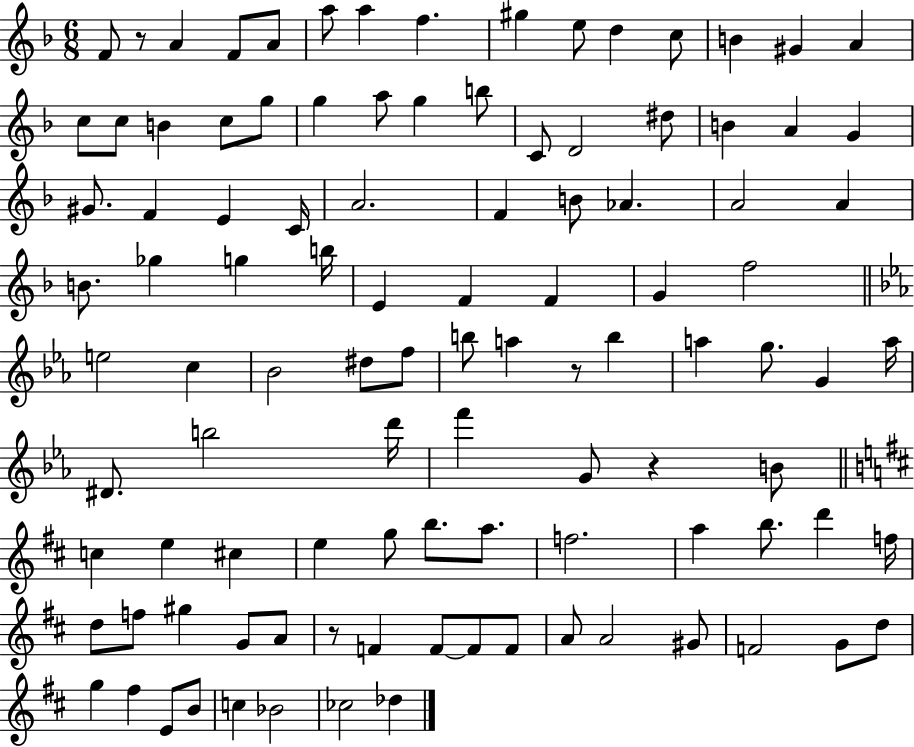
X:1
T:
M:6/8
L:1/8
K:F
F z A2 F A | a a2 f3 | ^g2 e d2 c | =B2 ^G2 A2 |
c c =B2 c g | g2 a g2 =b | C D4 ^d | =B2 A2 G2 |
^G3/2 F2 E2 C/2 | A6 | F2 =B _A3 | A4 A2 |
=B3/2 _g2 =g2 =b/2 | E2 F2 F2 | G2 f4 ||
K:Cm
=e4 c2 | B4 ^d f | =b =a2 z =b2 | =a2 g3/2 G2 =a/2 |
^D3/2 =b4 =d'/2 | f'2 G z2 =B ||
K:Bm
=c2 e2 ^c2 | e2 g b3/2 a3/2 | =f6 | a2 b3/2 d'2 =f/2 |
d =f ^g2 =G A | z =F2 =F- =F =F | A A4 ^G | =F4 G d |
g2 f2 E B | =c2 _B4 | _c4 _d2 |]